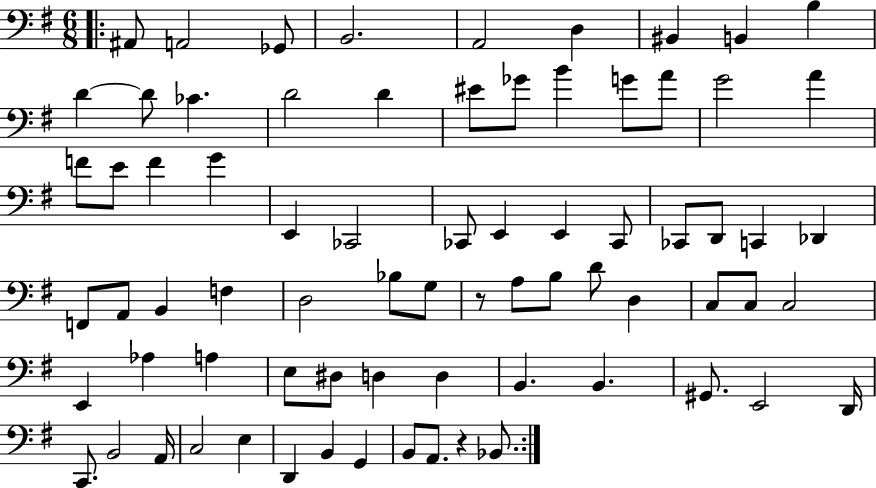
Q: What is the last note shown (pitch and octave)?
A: Bb2